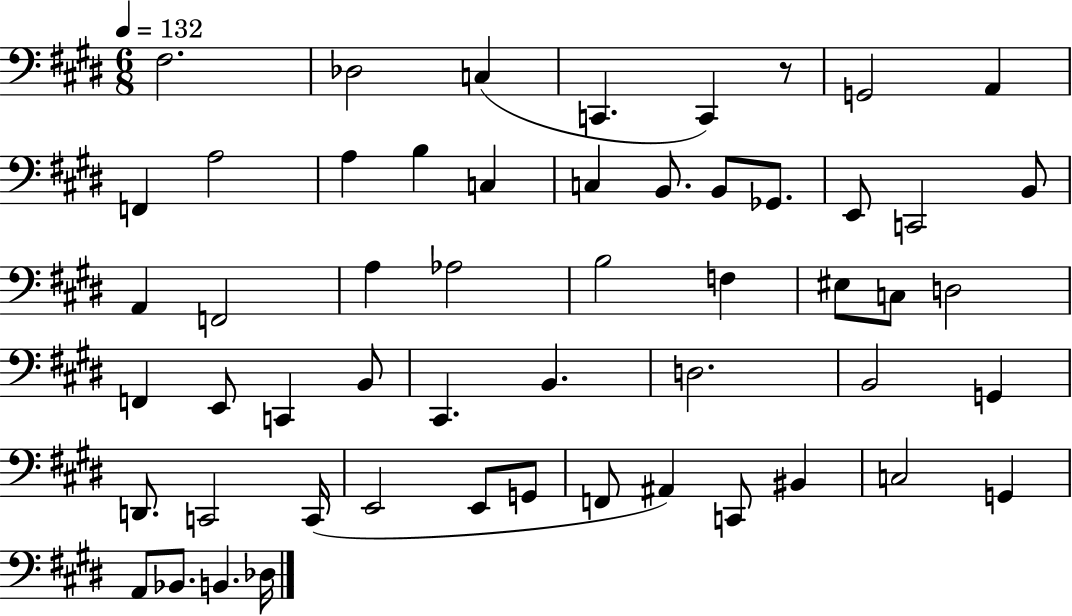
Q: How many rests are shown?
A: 1